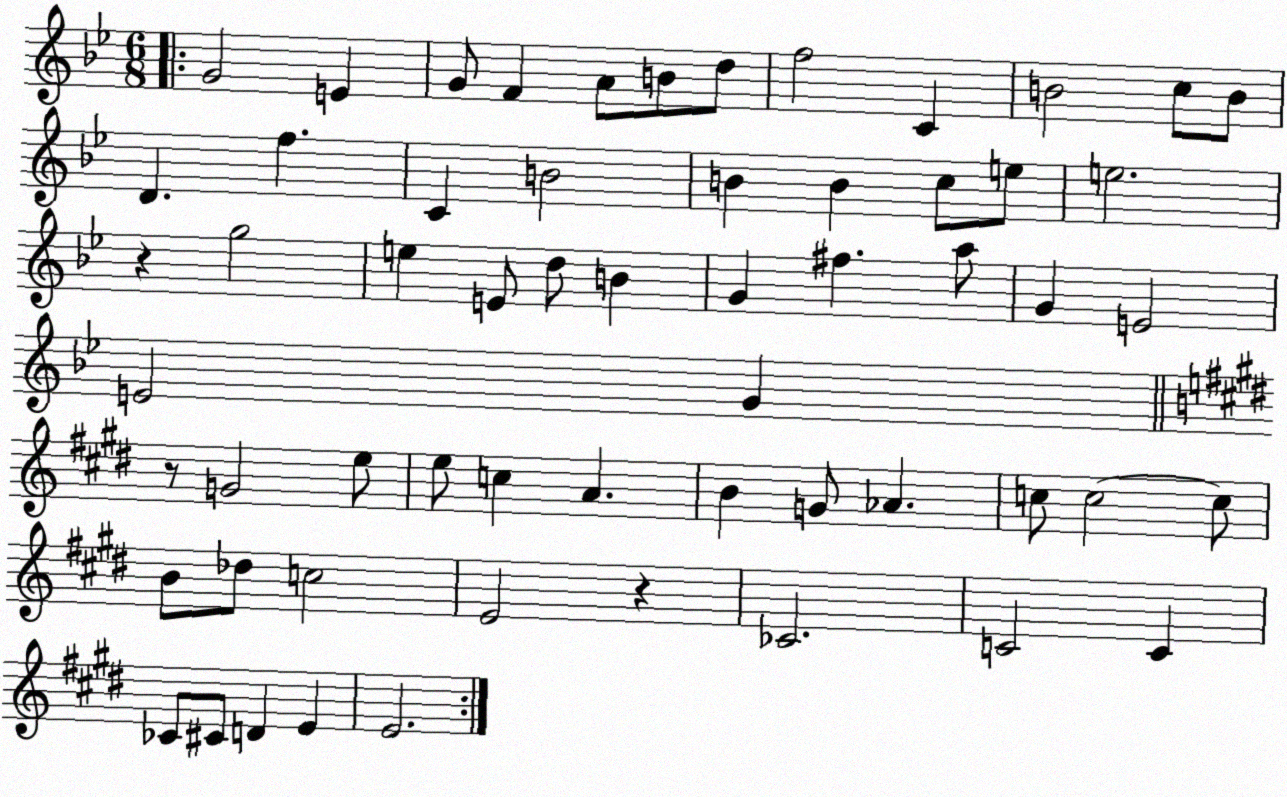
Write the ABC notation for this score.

X:1
T:
M:6/8
L:1/8
K:Bb
|: G4 =E2 | G F2 A =B d | f4 C2 | =B4 c =B |
D3 f3 | C2 =B4 | =B2 =B2 c =e | =e6 |
z2 g4 | =e2 =E d =B2 | G2 ^f3 a | G2 =E4 |
=E4 G2 ||
K:E
z =G4 e | e =c2 A3 | B2 =G _A3 | =c =c4- =c |
B _d =c4 | E4 z2 | _C6 | =C4 =C2 |
_C ^C =D2 E2 | E6 :|